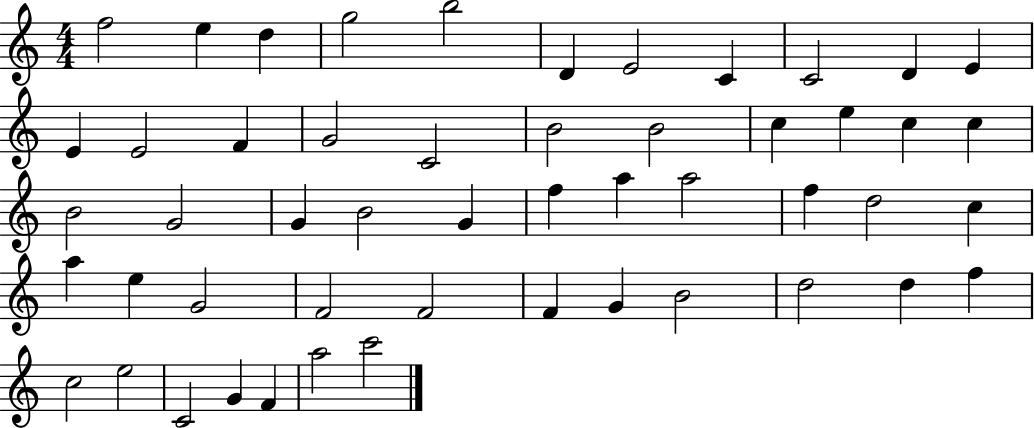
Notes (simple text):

F5/h E5/q D5/q G5/h B5/h D4/q E4/h C4/q C4/h D4/q E4/q E4/q E4/h F4/q G4/h C4/h B4/h B4/h C5/q E5/q C5/q C5/q B4/h G4/h G4/q B4/h G4/q F5/q A5/q A5/h F5/q D5/h C5/q A5/q E5/q G4/h F4/h F4/h F4/q G4/q B4/h D5/h D5/q F5/q C5/h E5/h C4/h G4/q F4/q A5/h C6/h